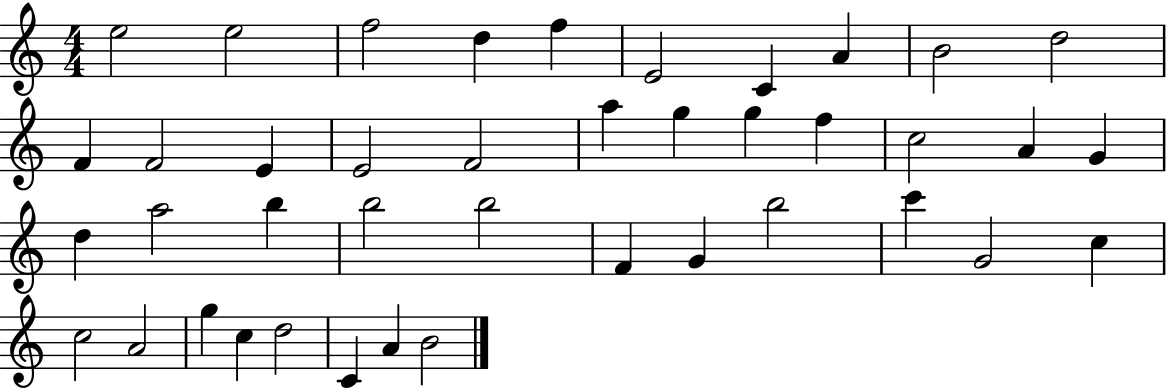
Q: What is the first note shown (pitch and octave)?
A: E5